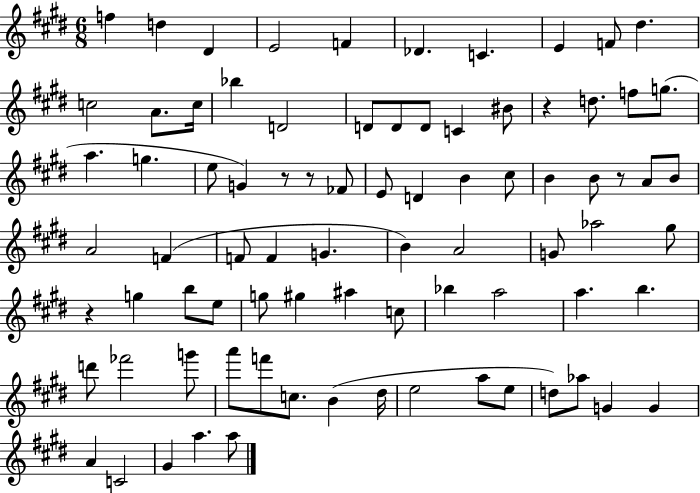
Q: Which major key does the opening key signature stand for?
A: E major